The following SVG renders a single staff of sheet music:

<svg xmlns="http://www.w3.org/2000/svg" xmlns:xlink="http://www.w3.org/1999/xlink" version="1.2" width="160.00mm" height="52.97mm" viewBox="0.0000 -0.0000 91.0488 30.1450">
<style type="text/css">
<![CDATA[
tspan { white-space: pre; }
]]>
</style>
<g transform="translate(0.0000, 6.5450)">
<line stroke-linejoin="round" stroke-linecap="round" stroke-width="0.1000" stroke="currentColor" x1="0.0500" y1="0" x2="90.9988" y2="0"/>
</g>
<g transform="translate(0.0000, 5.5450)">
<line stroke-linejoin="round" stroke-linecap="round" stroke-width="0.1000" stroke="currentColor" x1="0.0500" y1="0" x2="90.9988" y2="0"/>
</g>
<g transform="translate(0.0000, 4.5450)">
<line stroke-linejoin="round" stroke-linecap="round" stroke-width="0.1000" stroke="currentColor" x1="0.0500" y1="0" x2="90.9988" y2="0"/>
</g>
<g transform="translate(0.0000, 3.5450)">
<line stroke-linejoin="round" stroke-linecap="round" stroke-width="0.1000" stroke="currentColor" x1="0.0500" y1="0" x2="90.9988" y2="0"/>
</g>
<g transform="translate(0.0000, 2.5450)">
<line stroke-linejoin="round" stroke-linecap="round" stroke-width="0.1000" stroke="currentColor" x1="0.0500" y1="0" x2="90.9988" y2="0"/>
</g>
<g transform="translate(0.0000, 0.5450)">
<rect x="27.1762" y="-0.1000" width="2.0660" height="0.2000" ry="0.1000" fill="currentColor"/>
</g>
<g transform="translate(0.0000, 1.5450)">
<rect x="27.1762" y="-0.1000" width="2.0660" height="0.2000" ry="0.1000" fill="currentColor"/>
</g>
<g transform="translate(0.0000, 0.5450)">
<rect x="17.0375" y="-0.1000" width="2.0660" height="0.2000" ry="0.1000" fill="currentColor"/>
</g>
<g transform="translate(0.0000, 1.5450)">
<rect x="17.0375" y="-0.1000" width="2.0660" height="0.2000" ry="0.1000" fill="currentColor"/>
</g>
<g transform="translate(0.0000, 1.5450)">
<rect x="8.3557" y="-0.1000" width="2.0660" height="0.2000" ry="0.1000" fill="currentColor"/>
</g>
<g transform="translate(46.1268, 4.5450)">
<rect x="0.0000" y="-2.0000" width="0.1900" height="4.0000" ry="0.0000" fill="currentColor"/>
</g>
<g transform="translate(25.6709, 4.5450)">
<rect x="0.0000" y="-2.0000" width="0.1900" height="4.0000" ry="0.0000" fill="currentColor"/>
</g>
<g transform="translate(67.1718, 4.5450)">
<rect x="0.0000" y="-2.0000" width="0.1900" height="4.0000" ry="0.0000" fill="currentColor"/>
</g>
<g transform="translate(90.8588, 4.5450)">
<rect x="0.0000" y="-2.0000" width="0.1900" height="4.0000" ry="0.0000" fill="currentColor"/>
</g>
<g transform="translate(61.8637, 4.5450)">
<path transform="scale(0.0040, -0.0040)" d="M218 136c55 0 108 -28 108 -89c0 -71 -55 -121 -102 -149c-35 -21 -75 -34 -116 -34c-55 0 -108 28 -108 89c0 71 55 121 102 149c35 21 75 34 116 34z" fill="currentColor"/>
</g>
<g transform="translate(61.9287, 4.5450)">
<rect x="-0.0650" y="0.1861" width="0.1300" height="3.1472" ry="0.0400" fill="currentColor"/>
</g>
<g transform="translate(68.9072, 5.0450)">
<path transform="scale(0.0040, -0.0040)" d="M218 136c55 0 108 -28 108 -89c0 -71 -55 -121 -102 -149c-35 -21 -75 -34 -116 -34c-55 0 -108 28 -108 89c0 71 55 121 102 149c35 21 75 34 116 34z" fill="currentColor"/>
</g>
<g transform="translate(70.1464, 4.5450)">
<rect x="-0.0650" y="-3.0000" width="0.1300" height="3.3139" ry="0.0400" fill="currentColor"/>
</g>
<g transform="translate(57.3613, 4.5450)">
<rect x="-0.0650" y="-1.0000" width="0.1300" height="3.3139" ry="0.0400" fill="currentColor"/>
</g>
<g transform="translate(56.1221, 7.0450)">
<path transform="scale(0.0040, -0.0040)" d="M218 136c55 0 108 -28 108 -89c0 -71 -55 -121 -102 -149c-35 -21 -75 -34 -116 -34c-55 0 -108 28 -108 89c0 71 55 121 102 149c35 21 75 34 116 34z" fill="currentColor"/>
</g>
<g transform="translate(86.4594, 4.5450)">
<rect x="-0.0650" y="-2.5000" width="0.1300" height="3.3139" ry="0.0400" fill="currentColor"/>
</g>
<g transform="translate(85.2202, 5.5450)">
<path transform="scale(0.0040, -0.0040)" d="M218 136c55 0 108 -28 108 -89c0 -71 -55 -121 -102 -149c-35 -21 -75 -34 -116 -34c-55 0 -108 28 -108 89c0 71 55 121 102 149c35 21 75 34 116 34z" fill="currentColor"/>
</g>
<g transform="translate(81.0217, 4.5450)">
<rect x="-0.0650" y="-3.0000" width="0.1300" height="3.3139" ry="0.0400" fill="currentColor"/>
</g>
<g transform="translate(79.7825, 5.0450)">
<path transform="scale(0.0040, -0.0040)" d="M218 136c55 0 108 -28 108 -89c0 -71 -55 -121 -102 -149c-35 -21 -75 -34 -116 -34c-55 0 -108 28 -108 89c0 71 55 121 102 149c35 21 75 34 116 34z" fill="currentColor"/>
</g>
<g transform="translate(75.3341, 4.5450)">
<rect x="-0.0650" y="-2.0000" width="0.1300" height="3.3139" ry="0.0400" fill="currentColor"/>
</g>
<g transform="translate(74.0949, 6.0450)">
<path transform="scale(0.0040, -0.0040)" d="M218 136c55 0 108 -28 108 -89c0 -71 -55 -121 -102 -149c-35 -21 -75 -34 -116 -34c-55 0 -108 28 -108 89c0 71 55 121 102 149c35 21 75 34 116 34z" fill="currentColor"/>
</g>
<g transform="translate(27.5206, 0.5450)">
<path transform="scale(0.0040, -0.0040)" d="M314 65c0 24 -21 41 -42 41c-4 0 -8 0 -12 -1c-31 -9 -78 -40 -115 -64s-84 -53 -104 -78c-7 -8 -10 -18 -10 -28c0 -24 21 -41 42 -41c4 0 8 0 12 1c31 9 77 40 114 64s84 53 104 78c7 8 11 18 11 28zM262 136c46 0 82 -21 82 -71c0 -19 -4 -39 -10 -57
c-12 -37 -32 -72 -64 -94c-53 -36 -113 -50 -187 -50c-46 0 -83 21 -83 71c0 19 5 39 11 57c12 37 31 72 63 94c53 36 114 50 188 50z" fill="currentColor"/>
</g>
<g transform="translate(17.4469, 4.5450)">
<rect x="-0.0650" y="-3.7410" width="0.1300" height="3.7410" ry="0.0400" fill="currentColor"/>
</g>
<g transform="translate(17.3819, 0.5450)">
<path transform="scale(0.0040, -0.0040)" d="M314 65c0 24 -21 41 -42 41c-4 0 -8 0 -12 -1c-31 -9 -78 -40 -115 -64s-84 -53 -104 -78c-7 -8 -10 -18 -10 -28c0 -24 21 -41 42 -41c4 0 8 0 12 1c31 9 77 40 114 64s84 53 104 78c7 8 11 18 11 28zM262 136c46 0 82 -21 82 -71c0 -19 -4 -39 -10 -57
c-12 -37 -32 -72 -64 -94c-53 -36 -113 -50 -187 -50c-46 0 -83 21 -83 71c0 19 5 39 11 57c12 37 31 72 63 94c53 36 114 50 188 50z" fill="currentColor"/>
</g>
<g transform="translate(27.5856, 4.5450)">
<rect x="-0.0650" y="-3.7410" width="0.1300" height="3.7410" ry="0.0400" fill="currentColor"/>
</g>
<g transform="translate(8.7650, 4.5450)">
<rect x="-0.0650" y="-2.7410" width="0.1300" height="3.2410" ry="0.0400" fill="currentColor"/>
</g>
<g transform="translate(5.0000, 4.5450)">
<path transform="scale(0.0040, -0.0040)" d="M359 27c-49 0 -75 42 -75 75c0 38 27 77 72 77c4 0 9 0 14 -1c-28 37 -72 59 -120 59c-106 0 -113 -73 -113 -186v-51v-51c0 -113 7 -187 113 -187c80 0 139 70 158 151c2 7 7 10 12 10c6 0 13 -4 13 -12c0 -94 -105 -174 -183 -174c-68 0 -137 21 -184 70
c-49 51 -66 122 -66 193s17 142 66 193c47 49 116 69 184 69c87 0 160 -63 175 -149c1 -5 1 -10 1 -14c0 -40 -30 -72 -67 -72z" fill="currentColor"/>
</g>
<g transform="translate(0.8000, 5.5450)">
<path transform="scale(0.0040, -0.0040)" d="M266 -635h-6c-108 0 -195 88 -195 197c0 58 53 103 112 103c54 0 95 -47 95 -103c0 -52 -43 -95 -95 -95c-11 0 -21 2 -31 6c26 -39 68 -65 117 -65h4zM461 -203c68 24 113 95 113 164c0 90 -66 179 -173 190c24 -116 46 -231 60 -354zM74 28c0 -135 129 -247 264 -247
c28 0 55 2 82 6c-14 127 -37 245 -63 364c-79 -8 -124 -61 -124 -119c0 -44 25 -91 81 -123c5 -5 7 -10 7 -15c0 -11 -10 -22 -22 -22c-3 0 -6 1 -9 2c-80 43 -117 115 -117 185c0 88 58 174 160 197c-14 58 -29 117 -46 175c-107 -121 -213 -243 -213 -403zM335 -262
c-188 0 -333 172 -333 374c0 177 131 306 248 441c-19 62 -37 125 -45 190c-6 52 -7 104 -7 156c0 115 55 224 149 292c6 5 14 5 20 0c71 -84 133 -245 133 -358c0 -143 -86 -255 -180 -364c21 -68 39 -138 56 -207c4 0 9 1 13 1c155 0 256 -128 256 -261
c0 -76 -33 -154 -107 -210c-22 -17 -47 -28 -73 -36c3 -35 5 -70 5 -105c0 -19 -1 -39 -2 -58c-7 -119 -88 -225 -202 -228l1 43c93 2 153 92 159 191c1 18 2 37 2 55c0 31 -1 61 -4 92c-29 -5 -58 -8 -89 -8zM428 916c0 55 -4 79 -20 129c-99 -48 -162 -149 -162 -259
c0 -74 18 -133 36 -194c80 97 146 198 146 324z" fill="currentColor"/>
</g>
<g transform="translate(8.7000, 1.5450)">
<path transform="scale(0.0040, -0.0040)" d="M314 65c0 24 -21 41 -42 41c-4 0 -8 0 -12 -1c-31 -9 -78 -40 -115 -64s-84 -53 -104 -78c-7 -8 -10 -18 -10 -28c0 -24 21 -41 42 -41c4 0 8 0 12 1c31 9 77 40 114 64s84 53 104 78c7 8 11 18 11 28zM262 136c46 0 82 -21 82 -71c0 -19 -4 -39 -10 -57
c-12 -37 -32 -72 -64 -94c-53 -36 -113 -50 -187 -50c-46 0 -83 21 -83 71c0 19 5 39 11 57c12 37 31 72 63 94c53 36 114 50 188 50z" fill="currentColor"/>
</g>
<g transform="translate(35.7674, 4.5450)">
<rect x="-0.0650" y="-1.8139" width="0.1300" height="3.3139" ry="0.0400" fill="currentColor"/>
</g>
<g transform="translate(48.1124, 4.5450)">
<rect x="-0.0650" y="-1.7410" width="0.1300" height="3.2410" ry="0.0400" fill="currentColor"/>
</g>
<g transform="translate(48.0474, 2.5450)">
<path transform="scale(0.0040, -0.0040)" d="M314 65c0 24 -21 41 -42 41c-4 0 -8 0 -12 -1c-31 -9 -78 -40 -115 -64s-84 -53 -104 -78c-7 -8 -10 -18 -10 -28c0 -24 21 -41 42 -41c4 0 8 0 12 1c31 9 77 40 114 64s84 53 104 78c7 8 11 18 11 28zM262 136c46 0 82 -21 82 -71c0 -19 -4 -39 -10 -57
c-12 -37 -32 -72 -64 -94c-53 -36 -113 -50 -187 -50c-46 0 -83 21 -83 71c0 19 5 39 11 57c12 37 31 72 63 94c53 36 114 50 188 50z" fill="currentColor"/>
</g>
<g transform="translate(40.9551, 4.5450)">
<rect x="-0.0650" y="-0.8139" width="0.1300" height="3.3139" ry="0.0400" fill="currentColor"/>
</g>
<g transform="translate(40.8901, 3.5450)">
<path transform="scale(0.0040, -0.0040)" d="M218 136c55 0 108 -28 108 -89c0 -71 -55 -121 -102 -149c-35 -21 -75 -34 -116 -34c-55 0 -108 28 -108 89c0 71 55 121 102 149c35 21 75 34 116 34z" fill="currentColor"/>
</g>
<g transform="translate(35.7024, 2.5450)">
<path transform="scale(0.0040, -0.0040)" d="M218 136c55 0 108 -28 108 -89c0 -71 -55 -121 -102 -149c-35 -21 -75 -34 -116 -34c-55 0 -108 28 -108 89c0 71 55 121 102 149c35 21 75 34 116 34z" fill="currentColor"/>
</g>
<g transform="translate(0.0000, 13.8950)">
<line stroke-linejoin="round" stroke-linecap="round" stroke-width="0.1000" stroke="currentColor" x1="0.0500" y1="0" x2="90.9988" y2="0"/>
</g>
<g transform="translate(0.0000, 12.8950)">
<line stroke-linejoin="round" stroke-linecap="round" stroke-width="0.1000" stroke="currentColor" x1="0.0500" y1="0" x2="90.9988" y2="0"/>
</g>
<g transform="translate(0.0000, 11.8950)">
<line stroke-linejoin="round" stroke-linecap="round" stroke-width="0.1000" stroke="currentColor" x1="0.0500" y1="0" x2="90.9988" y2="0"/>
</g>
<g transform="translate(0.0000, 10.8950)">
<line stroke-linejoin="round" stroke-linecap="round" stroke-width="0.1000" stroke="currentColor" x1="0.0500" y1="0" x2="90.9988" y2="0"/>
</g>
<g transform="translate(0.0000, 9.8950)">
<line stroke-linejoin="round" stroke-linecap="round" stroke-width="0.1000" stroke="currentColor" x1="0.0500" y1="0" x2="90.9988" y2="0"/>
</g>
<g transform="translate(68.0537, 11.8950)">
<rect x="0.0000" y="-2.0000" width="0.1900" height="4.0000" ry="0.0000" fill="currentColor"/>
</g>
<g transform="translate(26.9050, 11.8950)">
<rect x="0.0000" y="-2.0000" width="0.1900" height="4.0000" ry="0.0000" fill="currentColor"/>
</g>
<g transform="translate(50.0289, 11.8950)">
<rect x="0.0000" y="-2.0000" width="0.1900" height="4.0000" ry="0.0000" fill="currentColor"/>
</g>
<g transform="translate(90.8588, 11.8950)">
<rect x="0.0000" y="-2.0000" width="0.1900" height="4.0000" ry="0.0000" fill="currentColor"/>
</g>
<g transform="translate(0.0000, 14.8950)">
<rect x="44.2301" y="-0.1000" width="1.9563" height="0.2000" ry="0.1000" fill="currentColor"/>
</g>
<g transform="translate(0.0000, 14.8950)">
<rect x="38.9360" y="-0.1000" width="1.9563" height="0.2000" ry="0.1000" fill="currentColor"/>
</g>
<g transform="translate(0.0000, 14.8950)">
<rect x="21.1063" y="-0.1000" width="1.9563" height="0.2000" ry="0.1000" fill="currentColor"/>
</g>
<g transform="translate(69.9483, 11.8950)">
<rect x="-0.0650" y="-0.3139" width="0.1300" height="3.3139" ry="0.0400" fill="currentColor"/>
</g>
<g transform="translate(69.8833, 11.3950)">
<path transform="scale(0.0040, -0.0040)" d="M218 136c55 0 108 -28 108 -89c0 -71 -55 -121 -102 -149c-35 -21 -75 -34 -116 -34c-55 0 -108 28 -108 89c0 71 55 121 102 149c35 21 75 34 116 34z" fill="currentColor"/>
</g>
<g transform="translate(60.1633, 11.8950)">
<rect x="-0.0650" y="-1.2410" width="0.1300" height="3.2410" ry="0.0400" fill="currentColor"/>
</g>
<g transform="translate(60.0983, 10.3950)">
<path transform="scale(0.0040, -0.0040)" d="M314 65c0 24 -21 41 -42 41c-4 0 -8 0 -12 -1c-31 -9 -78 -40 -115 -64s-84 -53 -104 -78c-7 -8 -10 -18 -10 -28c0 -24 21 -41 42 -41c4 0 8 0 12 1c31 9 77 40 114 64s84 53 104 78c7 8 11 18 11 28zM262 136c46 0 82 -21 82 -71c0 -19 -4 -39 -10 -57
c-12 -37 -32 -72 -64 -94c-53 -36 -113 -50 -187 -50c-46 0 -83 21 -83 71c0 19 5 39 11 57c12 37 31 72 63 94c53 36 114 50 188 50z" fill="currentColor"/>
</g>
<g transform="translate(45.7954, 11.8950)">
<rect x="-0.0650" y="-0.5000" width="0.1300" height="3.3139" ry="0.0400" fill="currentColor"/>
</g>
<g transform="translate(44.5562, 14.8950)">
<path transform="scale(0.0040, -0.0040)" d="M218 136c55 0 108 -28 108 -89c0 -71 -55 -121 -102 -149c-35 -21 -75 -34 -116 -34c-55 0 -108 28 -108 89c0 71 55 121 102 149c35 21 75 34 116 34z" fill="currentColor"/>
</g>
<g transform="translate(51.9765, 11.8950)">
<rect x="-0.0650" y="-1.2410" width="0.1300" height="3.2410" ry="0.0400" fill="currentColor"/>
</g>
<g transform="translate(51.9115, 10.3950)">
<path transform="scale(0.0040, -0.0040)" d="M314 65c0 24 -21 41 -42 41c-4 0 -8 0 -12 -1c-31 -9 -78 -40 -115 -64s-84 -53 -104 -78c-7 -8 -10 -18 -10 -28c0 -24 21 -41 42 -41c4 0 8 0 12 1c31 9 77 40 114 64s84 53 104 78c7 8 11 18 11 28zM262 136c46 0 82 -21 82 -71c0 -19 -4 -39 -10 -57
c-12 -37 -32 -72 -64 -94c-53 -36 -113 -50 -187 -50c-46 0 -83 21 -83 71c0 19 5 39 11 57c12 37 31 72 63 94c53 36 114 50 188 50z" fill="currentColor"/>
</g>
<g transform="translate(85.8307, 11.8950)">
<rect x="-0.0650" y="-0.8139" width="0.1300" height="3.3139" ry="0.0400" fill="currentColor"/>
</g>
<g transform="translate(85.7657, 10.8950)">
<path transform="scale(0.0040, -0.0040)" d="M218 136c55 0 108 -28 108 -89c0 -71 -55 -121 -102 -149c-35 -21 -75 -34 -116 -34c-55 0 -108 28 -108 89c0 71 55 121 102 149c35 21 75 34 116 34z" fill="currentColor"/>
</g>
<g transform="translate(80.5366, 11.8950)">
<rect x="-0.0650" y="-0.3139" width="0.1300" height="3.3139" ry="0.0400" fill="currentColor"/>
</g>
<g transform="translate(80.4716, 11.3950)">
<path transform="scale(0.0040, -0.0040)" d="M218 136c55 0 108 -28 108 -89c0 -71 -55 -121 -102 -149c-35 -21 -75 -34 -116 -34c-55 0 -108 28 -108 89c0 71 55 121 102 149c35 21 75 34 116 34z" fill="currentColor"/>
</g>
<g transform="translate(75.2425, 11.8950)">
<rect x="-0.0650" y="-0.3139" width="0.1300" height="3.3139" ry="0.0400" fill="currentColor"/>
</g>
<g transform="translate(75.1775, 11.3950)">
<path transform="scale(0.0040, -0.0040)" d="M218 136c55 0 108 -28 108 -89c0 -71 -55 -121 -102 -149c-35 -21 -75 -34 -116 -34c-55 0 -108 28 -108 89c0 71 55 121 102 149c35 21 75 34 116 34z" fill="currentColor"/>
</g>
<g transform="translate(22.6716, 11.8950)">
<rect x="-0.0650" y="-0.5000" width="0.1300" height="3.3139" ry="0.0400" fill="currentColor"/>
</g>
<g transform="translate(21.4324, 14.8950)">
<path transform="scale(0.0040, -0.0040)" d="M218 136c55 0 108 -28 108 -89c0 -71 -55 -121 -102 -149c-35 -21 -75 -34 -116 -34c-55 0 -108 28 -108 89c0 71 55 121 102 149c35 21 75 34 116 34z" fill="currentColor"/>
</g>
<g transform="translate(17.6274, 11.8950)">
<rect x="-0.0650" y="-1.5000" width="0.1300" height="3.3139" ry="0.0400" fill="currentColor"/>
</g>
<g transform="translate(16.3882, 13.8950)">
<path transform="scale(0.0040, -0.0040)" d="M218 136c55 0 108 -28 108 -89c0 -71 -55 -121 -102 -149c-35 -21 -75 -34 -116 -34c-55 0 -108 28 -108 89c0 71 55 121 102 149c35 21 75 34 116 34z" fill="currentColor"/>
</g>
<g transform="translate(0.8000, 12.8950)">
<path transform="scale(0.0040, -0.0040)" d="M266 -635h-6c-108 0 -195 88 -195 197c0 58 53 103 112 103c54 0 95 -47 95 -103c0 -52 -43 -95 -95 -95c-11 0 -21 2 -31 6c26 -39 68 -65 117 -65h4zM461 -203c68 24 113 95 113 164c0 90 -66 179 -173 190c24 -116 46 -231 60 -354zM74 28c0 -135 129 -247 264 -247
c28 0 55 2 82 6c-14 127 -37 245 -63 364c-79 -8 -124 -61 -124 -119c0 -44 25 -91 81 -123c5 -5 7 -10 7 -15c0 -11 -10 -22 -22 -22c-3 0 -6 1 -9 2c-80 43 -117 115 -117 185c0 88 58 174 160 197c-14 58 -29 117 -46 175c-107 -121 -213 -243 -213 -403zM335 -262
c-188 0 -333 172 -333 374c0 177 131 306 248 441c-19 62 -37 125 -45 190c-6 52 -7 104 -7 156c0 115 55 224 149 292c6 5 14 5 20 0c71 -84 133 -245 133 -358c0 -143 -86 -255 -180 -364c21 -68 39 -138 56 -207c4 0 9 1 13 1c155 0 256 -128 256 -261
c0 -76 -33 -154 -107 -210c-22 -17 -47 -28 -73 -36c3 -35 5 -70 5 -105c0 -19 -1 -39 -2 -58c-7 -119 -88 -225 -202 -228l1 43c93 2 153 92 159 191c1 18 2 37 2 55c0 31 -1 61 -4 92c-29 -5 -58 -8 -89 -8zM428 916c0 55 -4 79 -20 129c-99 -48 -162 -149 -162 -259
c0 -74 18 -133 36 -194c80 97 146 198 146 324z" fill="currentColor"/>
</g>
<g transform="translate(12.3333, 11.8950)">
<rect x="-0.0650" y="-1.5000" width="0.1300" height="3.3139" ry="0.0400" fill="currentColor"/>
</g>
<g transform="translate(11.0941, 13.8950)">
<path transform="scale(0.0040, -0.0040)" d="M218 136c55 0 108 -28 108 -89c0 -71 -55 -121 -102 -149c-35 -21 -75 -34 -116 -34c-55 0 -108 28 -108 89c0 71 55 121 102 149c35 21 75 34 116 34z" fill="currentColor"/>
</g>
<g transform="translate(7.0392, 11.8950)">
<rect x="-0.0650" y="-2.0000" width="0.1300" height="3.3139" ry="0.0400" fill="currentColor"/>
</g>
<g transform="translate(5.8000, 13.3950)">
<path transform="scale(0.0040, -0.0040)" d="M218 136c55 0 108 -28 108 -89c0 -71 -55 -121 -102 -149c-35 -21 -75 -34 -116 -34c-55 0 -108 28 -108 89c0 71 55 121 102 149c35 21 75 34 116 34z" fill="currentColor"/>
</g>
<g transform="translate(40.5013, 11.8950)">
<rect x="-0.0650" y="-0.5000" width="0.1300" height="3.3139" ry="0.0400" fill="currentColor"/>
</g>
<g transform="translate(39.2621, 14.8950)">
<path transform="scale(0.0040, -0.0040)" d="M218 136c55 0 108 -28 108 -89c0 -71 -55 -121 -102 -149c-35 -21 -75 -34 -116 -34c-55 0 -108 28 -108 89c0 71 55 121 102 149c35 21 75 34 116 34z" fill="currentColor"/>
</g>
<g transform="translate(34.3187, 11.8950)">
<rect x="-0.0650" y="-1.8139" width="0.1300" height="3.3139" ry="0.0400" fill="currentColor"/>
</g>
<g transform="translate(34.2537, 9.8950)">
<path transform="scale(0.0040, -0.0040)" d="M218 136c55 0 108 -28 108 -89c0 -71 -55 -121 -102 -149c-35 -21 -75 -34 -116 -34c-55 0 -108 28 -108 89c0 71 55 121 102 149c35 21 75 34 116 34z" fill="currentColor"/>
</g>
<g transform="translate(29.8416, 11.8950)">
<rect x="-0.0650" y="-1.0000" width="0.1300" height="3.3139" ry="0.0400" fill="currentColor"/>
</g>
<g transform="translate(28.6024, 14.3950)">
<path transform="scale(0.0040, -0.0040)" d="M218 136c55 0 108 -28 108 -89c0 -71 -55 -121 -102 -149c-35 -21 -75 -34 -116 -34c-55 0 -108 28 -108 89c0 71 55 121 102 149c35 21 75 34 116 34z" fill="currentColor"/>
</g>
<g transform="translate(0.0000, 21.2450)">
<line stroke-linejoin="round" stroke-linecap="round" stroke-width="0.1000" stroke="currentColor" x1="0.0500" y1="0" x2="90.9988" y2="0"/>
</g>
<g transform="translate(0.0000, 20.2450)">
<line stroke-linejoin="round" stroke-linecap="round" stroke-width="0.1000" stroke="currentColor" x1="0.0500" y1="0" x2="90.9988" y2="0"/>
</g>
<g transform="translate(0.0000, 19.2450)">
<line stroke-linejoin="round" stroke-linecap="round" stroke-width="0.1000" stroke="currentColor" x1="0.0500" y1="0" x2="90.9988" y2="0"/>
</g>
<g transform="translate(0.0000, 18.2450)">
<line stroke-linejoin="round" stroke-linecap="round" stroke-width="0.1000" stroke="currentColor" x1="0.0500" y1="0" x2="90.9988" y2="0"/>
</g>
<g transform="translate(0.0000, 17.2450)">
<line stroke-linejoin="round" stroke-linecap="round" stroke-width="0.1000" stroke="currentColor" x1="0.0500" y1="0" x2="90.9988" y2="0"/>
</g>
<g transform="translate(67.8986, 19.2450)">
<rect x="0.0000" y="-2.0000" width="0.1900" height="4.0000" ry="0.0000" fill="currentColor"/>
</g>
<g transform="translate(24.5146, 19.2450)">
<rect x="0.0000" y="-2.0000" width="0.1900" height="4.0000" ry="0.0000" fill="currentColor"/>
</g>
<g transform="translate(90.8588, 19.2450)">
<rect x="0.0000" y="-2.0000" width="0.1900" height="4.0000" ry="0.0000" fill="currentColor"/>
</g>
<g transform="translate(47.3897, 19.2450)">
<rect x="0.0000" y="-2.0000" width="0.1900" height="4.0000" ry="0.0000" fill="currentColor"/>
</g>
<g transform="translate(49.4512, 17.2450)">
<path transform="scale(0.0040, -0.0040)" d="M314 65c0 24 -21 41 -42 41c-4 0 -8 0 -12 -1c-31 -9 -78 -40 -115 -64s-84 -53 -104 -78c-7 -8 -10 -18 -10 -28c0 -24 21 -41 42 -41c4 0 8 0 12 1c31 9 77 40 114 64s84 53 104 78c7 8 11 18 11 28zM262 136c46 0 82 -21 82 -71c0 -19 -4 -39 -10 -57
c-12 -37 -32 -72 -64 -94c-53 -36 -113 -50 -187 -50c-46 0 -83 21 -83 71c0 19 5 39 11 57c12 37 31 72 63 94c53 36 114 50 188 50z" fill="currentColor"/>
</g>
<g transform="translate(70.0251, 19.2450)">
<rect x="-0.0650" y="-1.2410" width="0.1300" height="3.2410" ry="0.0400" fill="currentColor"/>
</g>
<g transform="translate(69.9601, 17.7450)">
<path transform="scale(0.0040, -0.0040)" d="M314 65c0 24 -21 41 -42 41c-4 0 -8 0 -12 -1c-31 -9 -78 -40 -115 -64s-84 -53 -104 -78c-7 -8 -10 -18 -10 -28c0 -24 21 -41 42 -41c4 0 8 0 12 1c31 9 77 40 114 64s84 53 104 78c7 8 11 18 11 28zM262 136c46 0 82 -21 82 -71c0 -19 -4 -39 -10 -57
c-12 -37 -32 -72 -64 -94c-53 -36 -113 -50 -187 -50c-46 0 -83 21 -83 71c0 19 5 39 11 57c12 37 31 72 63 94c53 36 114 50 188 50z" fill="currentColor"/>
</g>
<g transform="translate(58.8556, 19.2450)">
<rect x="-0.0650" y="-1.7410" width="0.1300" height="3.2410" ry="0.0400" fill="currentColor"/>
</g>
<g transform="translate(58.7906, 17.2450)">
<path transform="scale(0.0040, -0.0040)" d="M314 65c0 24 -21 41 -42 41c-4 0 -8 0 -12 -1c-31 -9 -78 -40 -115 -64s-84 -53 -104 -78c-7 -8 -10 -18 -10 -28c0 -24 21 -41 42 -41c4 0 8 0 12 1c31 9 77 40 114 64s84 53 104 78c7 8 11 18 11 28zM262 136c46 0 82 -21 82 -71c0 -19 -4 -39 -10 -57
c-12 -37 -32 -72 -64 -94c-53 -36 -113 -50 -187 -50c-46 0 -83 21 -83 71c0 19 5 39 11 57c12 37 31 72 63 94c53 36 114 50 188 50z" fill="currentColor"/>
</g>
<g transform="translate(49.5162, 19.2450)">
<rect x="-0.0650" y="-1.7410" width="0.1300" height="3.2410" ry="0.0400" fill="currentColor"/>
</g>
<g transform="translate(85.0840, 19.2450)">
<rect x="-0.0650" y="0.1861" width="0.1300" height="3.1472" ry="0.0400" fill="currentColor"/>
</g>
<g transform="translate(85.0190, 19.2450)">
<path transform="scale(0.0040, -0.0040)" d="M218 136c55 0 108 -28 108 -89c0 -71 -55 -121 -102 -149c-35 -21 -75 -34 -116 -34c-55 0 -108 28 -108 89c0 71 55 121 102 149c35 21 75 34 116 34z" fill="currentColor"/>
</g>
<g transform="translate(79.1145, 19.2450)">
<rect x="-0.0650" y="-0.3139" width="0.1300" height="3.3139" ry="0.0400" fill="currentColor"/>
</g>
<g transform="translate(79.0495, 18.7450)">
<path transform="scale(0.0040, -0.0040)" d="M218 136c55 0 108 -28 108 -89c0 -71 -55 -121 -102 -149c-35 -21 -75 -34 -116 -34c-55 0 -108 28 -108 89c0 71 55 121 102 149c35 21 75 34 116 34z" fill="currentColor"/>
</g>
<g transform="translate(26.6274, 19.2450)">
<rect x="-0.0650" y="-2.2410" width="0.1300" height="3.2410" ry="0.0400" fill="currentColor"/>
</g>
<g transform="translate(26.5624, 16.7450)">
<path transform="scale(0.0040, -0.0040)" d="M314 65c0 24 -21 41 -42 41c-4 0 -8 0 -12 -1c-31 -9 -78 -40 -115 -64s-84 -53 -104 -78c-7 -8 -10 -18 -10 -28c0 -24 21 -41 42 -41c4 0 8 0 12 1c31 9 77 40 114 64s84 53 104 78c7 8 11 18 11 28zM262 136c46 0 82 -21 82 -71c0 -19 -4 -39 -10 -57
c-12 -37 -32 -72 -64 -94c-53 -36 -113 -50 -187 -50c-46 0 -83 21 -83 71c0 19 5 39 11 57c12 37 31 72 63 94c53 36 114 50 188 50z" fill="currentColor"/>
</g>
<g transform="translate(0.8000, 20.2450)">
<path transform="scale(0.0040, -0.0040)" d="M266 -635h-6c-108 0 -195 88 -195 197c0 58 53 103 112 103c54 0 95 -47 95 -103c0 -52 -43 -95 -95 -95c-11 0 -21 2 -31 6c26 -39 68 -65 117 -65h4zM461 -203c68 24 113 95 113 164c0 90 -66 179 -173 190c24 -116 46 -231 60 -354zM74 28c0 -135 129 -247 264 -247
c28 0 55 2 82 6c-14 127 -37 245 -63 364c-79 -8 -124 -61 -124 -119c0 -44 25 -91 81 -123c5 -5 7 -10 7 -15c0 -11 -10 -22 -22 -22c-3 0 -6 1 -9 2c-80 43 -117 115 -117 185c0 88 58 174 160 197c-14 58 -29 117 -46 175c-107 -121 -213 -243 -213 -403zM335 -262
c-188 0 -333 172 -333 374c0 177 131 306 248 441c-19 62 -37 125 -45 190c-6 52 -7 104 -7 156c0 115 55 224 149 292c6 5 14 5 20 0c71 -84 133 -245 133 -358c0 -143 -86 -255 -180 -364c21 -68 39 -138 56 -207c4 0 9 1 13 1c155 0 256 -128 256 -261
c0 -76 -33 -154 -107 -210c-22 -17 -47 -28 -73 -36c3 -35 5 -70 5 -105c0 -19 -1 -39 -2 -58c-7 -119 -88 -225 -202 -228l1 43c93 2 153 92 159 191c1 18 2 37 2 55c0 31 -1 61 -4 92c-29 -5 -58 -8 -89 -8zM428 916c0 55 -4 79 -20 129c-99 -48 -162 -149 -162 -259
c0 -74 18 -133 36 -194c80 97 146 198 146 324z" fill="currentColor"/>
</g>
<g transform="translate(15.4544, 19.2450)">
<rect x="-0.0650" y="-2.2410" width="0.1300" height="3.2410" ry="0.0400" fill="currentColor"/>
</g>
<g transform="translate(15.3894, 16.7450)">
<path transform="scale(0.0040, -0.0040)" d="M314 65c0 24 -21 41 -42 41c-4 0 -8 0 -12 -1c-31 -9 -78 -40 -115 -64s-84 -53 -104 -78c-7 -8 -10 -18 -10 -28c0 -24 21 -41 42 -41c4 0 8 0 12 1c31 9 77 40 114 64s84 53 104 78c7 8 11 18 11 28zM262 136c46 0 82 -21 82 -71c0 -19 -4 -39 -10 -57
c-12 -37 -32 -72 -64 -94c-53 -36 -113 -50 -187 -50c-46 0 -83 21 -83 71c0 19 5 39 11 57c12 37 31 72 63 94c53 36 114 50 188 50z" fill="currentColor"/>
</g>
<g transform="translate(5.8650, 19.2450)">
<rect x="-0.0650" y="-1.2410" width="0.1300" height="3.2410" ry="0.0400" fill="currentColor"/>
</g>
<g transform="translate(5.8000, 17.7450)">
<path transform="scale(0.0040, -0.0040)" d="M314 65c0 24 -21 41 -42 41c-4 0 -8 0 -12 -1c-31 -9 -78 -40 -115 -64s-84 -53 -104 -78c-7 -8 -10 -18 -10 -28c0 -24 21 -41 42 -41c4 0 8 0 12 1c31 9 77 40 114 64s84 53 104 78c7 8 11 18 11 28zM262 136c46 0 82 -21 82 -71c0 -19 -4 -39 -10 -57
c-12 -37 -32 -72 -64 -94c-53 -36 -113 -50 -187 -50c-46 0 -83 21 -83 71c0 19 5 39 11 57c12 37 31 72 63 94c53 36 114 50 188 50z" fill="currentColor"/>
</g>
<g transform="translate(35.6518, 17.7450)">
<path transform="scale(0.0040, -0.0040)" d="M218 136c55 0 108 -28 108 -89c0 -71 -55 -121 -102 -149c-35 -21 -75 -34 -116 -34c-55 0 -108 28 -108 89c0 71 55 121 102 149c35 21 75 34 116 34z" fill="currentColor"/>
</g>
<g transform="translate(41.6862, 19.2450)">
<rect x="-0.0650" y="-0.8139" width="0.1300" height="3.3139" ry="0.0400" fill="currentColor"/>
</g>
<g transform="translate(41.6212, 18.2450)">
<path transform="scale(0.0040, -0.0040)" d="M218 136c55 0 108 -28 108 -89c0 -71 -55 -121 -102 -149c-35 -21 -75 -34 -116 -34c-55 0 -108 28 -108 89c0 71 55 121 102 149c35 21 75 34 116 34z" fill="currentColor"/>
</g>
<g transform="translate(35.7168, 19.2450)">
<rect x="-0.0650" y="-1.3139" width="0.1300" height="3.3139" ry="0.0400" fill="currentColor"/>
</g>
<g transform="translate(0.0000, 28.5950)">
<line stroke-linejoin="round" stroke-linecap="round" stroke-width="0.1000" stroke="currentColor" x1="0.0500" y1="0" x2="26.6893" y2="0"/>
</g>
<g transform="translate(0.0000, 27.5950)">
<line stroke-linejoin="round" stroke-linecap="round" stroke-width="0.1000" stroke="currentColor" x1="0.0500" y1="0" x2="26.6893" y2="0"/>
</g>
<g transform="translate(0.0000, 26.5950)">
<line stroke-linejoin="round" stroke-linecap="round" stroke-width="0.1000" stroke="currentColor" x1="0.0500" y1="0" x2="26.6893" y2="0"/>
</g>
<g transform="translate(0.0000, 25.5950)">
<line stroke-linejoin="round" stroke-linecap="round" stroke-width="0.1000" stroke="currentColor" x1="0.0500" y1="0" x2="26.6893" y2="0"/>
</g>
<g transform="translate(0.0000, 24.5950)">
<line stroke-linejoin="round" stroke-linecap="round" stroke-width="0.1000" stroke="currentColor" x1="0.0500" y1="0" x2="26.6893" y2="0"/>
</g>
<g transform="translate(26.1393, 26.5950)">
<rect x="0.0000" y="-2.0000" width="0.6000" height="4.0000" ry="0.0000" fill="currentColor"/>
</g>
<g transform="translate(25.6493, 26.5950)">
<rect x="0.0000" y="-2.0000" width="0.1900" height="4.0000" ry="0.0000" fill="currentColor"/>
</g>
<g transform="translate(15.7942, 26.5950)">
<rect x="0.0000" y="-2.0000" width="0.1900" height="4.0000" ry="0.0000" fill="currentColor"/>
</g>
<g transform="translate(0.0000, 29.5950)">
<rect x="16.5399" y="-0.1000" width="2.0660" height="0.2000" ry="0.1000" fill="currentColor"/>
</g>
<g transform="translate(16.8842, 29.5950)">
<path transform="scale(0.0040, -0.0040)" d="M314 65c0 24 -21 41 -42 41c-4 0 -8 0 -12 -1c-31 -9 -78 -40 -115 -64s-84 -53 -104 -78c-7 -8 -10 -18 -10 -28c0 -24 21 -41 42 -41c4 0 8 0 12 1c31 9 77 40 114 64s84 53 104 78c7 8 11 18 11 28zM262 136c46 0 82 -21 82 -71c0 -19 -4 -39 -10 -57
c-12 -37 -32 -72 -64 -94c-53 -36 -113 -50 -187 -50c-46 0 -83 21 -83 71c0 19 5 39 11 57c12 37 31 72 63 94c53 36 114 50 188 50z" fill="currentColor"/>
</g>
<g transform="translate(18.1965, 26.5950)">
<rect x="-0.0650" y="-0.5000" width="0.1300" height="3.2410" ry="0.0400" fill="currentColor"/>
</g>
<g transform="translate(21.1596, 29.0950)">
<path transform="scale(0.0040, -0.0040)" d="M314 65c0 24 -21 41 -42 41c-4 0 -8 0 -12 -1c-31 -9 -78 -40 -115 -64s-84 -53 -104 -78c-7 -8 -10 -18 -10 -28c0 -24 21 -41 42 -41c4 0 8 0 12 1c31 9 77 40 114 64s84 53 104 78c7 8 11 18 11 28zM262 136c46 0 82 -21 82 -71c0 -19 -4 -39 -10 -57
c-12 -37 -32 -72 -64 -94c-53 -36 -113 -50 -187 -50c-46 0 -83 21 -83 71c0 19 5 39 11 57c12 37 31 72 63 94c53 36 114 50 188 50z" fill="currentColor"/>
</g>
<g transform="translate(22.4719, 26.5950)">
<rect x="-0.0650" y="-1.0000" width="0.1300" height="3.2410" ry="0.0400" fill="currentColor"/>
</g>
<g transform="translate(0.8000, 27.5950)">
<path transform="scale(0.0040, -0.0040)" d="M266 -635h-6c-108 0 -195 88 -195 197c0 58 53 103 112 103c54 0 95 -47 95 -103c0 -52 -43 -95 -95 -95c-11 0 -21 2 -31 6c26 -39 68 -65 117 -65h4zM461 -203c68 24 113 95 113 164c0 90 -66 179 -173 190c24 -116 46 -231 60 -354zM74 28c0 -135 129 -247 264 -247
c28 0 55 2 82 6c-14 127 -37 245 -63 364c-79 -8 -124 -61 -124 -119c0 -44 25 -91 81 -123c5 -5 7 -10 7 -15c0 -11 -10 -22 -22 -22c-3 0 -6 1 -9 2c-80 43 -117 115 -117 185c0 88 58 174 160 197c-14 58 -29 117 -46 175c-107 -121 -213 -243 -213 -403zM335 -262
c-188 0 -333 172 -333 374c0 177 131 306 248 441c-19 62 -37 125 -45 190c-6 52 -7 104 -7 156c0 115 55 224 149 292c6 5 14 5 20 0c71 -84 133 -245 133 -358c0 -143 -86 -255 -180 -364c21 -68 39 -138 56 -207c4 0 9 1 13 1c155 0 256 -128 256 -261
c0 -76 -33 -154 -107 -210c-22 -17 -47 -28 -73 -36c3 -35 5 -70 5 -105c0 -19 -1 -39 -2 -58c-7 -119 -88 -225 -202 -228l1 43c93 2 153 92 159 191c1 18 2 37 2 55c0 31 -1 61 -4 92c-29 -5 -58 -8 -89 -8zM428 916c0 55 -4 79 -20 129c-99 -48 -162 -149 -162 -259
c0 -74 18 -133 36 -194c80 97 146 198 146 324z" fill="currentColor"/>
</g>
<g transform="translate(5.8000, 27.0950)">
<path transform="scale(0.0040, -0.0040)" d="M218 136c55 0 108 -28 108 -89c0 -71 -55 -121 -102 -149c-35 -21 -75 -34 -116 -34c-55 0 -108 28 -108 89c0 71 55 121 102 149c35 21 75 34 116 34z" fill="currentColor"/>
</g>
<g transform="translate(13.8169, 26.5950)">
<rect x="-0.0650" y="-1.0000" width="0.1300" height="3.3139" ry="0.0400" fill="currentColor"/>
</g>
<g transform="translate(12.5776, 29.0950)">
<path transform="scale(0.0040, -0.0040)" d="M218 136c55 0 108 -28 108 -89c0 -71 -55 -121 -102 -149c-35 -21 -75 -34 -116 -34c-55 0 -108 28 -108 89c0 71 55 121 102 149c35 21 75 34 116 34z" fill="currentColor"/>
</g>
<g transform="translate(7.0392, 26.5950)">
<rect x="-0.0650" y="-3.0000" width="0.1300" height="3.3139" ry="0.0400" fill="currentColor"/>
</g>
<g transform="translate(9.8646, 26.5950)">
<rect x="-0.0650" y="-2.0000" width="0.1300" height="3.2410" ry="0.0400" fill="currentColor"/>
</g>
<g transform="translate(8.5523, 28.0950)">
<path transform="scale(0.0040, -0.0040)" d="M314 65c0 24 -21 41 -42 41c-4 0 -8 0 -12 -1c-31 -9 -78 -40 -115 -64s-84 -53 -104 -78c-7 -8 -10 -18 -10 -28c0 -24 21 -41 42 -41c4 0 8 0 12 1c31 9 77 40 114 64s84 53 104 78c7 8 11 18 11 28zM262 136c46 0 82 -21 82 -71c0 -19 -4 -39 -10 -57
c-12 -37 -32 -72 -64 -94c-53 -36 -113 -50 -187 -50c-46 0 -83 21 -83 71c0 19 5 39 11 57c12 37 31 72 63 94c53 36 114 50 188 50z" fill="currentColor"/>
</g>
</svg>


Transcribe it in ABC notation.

X:1
T:
M:C
L:1/8
K:C
a4 c'4 | c'4 f2 d2 | f4 D2 B2 | A2 F2 A2 G2 |
F2 E2 E2 C2 | D2 f2 C2 C2 | e4 e4 | c2 c2 c2 d2 |
e4 g4 | g4 e2 d2 | f4 f4 | e4 c2 B2 |
A2 F4 D2 | C4 D4 |]